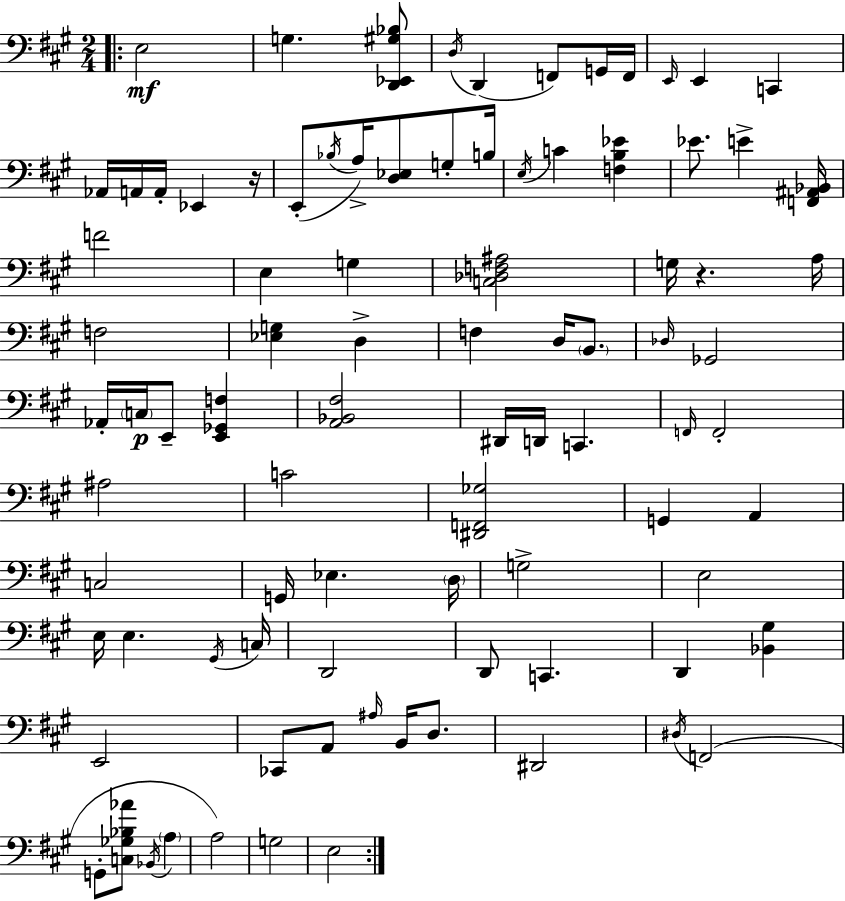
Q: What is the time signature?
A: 2/4